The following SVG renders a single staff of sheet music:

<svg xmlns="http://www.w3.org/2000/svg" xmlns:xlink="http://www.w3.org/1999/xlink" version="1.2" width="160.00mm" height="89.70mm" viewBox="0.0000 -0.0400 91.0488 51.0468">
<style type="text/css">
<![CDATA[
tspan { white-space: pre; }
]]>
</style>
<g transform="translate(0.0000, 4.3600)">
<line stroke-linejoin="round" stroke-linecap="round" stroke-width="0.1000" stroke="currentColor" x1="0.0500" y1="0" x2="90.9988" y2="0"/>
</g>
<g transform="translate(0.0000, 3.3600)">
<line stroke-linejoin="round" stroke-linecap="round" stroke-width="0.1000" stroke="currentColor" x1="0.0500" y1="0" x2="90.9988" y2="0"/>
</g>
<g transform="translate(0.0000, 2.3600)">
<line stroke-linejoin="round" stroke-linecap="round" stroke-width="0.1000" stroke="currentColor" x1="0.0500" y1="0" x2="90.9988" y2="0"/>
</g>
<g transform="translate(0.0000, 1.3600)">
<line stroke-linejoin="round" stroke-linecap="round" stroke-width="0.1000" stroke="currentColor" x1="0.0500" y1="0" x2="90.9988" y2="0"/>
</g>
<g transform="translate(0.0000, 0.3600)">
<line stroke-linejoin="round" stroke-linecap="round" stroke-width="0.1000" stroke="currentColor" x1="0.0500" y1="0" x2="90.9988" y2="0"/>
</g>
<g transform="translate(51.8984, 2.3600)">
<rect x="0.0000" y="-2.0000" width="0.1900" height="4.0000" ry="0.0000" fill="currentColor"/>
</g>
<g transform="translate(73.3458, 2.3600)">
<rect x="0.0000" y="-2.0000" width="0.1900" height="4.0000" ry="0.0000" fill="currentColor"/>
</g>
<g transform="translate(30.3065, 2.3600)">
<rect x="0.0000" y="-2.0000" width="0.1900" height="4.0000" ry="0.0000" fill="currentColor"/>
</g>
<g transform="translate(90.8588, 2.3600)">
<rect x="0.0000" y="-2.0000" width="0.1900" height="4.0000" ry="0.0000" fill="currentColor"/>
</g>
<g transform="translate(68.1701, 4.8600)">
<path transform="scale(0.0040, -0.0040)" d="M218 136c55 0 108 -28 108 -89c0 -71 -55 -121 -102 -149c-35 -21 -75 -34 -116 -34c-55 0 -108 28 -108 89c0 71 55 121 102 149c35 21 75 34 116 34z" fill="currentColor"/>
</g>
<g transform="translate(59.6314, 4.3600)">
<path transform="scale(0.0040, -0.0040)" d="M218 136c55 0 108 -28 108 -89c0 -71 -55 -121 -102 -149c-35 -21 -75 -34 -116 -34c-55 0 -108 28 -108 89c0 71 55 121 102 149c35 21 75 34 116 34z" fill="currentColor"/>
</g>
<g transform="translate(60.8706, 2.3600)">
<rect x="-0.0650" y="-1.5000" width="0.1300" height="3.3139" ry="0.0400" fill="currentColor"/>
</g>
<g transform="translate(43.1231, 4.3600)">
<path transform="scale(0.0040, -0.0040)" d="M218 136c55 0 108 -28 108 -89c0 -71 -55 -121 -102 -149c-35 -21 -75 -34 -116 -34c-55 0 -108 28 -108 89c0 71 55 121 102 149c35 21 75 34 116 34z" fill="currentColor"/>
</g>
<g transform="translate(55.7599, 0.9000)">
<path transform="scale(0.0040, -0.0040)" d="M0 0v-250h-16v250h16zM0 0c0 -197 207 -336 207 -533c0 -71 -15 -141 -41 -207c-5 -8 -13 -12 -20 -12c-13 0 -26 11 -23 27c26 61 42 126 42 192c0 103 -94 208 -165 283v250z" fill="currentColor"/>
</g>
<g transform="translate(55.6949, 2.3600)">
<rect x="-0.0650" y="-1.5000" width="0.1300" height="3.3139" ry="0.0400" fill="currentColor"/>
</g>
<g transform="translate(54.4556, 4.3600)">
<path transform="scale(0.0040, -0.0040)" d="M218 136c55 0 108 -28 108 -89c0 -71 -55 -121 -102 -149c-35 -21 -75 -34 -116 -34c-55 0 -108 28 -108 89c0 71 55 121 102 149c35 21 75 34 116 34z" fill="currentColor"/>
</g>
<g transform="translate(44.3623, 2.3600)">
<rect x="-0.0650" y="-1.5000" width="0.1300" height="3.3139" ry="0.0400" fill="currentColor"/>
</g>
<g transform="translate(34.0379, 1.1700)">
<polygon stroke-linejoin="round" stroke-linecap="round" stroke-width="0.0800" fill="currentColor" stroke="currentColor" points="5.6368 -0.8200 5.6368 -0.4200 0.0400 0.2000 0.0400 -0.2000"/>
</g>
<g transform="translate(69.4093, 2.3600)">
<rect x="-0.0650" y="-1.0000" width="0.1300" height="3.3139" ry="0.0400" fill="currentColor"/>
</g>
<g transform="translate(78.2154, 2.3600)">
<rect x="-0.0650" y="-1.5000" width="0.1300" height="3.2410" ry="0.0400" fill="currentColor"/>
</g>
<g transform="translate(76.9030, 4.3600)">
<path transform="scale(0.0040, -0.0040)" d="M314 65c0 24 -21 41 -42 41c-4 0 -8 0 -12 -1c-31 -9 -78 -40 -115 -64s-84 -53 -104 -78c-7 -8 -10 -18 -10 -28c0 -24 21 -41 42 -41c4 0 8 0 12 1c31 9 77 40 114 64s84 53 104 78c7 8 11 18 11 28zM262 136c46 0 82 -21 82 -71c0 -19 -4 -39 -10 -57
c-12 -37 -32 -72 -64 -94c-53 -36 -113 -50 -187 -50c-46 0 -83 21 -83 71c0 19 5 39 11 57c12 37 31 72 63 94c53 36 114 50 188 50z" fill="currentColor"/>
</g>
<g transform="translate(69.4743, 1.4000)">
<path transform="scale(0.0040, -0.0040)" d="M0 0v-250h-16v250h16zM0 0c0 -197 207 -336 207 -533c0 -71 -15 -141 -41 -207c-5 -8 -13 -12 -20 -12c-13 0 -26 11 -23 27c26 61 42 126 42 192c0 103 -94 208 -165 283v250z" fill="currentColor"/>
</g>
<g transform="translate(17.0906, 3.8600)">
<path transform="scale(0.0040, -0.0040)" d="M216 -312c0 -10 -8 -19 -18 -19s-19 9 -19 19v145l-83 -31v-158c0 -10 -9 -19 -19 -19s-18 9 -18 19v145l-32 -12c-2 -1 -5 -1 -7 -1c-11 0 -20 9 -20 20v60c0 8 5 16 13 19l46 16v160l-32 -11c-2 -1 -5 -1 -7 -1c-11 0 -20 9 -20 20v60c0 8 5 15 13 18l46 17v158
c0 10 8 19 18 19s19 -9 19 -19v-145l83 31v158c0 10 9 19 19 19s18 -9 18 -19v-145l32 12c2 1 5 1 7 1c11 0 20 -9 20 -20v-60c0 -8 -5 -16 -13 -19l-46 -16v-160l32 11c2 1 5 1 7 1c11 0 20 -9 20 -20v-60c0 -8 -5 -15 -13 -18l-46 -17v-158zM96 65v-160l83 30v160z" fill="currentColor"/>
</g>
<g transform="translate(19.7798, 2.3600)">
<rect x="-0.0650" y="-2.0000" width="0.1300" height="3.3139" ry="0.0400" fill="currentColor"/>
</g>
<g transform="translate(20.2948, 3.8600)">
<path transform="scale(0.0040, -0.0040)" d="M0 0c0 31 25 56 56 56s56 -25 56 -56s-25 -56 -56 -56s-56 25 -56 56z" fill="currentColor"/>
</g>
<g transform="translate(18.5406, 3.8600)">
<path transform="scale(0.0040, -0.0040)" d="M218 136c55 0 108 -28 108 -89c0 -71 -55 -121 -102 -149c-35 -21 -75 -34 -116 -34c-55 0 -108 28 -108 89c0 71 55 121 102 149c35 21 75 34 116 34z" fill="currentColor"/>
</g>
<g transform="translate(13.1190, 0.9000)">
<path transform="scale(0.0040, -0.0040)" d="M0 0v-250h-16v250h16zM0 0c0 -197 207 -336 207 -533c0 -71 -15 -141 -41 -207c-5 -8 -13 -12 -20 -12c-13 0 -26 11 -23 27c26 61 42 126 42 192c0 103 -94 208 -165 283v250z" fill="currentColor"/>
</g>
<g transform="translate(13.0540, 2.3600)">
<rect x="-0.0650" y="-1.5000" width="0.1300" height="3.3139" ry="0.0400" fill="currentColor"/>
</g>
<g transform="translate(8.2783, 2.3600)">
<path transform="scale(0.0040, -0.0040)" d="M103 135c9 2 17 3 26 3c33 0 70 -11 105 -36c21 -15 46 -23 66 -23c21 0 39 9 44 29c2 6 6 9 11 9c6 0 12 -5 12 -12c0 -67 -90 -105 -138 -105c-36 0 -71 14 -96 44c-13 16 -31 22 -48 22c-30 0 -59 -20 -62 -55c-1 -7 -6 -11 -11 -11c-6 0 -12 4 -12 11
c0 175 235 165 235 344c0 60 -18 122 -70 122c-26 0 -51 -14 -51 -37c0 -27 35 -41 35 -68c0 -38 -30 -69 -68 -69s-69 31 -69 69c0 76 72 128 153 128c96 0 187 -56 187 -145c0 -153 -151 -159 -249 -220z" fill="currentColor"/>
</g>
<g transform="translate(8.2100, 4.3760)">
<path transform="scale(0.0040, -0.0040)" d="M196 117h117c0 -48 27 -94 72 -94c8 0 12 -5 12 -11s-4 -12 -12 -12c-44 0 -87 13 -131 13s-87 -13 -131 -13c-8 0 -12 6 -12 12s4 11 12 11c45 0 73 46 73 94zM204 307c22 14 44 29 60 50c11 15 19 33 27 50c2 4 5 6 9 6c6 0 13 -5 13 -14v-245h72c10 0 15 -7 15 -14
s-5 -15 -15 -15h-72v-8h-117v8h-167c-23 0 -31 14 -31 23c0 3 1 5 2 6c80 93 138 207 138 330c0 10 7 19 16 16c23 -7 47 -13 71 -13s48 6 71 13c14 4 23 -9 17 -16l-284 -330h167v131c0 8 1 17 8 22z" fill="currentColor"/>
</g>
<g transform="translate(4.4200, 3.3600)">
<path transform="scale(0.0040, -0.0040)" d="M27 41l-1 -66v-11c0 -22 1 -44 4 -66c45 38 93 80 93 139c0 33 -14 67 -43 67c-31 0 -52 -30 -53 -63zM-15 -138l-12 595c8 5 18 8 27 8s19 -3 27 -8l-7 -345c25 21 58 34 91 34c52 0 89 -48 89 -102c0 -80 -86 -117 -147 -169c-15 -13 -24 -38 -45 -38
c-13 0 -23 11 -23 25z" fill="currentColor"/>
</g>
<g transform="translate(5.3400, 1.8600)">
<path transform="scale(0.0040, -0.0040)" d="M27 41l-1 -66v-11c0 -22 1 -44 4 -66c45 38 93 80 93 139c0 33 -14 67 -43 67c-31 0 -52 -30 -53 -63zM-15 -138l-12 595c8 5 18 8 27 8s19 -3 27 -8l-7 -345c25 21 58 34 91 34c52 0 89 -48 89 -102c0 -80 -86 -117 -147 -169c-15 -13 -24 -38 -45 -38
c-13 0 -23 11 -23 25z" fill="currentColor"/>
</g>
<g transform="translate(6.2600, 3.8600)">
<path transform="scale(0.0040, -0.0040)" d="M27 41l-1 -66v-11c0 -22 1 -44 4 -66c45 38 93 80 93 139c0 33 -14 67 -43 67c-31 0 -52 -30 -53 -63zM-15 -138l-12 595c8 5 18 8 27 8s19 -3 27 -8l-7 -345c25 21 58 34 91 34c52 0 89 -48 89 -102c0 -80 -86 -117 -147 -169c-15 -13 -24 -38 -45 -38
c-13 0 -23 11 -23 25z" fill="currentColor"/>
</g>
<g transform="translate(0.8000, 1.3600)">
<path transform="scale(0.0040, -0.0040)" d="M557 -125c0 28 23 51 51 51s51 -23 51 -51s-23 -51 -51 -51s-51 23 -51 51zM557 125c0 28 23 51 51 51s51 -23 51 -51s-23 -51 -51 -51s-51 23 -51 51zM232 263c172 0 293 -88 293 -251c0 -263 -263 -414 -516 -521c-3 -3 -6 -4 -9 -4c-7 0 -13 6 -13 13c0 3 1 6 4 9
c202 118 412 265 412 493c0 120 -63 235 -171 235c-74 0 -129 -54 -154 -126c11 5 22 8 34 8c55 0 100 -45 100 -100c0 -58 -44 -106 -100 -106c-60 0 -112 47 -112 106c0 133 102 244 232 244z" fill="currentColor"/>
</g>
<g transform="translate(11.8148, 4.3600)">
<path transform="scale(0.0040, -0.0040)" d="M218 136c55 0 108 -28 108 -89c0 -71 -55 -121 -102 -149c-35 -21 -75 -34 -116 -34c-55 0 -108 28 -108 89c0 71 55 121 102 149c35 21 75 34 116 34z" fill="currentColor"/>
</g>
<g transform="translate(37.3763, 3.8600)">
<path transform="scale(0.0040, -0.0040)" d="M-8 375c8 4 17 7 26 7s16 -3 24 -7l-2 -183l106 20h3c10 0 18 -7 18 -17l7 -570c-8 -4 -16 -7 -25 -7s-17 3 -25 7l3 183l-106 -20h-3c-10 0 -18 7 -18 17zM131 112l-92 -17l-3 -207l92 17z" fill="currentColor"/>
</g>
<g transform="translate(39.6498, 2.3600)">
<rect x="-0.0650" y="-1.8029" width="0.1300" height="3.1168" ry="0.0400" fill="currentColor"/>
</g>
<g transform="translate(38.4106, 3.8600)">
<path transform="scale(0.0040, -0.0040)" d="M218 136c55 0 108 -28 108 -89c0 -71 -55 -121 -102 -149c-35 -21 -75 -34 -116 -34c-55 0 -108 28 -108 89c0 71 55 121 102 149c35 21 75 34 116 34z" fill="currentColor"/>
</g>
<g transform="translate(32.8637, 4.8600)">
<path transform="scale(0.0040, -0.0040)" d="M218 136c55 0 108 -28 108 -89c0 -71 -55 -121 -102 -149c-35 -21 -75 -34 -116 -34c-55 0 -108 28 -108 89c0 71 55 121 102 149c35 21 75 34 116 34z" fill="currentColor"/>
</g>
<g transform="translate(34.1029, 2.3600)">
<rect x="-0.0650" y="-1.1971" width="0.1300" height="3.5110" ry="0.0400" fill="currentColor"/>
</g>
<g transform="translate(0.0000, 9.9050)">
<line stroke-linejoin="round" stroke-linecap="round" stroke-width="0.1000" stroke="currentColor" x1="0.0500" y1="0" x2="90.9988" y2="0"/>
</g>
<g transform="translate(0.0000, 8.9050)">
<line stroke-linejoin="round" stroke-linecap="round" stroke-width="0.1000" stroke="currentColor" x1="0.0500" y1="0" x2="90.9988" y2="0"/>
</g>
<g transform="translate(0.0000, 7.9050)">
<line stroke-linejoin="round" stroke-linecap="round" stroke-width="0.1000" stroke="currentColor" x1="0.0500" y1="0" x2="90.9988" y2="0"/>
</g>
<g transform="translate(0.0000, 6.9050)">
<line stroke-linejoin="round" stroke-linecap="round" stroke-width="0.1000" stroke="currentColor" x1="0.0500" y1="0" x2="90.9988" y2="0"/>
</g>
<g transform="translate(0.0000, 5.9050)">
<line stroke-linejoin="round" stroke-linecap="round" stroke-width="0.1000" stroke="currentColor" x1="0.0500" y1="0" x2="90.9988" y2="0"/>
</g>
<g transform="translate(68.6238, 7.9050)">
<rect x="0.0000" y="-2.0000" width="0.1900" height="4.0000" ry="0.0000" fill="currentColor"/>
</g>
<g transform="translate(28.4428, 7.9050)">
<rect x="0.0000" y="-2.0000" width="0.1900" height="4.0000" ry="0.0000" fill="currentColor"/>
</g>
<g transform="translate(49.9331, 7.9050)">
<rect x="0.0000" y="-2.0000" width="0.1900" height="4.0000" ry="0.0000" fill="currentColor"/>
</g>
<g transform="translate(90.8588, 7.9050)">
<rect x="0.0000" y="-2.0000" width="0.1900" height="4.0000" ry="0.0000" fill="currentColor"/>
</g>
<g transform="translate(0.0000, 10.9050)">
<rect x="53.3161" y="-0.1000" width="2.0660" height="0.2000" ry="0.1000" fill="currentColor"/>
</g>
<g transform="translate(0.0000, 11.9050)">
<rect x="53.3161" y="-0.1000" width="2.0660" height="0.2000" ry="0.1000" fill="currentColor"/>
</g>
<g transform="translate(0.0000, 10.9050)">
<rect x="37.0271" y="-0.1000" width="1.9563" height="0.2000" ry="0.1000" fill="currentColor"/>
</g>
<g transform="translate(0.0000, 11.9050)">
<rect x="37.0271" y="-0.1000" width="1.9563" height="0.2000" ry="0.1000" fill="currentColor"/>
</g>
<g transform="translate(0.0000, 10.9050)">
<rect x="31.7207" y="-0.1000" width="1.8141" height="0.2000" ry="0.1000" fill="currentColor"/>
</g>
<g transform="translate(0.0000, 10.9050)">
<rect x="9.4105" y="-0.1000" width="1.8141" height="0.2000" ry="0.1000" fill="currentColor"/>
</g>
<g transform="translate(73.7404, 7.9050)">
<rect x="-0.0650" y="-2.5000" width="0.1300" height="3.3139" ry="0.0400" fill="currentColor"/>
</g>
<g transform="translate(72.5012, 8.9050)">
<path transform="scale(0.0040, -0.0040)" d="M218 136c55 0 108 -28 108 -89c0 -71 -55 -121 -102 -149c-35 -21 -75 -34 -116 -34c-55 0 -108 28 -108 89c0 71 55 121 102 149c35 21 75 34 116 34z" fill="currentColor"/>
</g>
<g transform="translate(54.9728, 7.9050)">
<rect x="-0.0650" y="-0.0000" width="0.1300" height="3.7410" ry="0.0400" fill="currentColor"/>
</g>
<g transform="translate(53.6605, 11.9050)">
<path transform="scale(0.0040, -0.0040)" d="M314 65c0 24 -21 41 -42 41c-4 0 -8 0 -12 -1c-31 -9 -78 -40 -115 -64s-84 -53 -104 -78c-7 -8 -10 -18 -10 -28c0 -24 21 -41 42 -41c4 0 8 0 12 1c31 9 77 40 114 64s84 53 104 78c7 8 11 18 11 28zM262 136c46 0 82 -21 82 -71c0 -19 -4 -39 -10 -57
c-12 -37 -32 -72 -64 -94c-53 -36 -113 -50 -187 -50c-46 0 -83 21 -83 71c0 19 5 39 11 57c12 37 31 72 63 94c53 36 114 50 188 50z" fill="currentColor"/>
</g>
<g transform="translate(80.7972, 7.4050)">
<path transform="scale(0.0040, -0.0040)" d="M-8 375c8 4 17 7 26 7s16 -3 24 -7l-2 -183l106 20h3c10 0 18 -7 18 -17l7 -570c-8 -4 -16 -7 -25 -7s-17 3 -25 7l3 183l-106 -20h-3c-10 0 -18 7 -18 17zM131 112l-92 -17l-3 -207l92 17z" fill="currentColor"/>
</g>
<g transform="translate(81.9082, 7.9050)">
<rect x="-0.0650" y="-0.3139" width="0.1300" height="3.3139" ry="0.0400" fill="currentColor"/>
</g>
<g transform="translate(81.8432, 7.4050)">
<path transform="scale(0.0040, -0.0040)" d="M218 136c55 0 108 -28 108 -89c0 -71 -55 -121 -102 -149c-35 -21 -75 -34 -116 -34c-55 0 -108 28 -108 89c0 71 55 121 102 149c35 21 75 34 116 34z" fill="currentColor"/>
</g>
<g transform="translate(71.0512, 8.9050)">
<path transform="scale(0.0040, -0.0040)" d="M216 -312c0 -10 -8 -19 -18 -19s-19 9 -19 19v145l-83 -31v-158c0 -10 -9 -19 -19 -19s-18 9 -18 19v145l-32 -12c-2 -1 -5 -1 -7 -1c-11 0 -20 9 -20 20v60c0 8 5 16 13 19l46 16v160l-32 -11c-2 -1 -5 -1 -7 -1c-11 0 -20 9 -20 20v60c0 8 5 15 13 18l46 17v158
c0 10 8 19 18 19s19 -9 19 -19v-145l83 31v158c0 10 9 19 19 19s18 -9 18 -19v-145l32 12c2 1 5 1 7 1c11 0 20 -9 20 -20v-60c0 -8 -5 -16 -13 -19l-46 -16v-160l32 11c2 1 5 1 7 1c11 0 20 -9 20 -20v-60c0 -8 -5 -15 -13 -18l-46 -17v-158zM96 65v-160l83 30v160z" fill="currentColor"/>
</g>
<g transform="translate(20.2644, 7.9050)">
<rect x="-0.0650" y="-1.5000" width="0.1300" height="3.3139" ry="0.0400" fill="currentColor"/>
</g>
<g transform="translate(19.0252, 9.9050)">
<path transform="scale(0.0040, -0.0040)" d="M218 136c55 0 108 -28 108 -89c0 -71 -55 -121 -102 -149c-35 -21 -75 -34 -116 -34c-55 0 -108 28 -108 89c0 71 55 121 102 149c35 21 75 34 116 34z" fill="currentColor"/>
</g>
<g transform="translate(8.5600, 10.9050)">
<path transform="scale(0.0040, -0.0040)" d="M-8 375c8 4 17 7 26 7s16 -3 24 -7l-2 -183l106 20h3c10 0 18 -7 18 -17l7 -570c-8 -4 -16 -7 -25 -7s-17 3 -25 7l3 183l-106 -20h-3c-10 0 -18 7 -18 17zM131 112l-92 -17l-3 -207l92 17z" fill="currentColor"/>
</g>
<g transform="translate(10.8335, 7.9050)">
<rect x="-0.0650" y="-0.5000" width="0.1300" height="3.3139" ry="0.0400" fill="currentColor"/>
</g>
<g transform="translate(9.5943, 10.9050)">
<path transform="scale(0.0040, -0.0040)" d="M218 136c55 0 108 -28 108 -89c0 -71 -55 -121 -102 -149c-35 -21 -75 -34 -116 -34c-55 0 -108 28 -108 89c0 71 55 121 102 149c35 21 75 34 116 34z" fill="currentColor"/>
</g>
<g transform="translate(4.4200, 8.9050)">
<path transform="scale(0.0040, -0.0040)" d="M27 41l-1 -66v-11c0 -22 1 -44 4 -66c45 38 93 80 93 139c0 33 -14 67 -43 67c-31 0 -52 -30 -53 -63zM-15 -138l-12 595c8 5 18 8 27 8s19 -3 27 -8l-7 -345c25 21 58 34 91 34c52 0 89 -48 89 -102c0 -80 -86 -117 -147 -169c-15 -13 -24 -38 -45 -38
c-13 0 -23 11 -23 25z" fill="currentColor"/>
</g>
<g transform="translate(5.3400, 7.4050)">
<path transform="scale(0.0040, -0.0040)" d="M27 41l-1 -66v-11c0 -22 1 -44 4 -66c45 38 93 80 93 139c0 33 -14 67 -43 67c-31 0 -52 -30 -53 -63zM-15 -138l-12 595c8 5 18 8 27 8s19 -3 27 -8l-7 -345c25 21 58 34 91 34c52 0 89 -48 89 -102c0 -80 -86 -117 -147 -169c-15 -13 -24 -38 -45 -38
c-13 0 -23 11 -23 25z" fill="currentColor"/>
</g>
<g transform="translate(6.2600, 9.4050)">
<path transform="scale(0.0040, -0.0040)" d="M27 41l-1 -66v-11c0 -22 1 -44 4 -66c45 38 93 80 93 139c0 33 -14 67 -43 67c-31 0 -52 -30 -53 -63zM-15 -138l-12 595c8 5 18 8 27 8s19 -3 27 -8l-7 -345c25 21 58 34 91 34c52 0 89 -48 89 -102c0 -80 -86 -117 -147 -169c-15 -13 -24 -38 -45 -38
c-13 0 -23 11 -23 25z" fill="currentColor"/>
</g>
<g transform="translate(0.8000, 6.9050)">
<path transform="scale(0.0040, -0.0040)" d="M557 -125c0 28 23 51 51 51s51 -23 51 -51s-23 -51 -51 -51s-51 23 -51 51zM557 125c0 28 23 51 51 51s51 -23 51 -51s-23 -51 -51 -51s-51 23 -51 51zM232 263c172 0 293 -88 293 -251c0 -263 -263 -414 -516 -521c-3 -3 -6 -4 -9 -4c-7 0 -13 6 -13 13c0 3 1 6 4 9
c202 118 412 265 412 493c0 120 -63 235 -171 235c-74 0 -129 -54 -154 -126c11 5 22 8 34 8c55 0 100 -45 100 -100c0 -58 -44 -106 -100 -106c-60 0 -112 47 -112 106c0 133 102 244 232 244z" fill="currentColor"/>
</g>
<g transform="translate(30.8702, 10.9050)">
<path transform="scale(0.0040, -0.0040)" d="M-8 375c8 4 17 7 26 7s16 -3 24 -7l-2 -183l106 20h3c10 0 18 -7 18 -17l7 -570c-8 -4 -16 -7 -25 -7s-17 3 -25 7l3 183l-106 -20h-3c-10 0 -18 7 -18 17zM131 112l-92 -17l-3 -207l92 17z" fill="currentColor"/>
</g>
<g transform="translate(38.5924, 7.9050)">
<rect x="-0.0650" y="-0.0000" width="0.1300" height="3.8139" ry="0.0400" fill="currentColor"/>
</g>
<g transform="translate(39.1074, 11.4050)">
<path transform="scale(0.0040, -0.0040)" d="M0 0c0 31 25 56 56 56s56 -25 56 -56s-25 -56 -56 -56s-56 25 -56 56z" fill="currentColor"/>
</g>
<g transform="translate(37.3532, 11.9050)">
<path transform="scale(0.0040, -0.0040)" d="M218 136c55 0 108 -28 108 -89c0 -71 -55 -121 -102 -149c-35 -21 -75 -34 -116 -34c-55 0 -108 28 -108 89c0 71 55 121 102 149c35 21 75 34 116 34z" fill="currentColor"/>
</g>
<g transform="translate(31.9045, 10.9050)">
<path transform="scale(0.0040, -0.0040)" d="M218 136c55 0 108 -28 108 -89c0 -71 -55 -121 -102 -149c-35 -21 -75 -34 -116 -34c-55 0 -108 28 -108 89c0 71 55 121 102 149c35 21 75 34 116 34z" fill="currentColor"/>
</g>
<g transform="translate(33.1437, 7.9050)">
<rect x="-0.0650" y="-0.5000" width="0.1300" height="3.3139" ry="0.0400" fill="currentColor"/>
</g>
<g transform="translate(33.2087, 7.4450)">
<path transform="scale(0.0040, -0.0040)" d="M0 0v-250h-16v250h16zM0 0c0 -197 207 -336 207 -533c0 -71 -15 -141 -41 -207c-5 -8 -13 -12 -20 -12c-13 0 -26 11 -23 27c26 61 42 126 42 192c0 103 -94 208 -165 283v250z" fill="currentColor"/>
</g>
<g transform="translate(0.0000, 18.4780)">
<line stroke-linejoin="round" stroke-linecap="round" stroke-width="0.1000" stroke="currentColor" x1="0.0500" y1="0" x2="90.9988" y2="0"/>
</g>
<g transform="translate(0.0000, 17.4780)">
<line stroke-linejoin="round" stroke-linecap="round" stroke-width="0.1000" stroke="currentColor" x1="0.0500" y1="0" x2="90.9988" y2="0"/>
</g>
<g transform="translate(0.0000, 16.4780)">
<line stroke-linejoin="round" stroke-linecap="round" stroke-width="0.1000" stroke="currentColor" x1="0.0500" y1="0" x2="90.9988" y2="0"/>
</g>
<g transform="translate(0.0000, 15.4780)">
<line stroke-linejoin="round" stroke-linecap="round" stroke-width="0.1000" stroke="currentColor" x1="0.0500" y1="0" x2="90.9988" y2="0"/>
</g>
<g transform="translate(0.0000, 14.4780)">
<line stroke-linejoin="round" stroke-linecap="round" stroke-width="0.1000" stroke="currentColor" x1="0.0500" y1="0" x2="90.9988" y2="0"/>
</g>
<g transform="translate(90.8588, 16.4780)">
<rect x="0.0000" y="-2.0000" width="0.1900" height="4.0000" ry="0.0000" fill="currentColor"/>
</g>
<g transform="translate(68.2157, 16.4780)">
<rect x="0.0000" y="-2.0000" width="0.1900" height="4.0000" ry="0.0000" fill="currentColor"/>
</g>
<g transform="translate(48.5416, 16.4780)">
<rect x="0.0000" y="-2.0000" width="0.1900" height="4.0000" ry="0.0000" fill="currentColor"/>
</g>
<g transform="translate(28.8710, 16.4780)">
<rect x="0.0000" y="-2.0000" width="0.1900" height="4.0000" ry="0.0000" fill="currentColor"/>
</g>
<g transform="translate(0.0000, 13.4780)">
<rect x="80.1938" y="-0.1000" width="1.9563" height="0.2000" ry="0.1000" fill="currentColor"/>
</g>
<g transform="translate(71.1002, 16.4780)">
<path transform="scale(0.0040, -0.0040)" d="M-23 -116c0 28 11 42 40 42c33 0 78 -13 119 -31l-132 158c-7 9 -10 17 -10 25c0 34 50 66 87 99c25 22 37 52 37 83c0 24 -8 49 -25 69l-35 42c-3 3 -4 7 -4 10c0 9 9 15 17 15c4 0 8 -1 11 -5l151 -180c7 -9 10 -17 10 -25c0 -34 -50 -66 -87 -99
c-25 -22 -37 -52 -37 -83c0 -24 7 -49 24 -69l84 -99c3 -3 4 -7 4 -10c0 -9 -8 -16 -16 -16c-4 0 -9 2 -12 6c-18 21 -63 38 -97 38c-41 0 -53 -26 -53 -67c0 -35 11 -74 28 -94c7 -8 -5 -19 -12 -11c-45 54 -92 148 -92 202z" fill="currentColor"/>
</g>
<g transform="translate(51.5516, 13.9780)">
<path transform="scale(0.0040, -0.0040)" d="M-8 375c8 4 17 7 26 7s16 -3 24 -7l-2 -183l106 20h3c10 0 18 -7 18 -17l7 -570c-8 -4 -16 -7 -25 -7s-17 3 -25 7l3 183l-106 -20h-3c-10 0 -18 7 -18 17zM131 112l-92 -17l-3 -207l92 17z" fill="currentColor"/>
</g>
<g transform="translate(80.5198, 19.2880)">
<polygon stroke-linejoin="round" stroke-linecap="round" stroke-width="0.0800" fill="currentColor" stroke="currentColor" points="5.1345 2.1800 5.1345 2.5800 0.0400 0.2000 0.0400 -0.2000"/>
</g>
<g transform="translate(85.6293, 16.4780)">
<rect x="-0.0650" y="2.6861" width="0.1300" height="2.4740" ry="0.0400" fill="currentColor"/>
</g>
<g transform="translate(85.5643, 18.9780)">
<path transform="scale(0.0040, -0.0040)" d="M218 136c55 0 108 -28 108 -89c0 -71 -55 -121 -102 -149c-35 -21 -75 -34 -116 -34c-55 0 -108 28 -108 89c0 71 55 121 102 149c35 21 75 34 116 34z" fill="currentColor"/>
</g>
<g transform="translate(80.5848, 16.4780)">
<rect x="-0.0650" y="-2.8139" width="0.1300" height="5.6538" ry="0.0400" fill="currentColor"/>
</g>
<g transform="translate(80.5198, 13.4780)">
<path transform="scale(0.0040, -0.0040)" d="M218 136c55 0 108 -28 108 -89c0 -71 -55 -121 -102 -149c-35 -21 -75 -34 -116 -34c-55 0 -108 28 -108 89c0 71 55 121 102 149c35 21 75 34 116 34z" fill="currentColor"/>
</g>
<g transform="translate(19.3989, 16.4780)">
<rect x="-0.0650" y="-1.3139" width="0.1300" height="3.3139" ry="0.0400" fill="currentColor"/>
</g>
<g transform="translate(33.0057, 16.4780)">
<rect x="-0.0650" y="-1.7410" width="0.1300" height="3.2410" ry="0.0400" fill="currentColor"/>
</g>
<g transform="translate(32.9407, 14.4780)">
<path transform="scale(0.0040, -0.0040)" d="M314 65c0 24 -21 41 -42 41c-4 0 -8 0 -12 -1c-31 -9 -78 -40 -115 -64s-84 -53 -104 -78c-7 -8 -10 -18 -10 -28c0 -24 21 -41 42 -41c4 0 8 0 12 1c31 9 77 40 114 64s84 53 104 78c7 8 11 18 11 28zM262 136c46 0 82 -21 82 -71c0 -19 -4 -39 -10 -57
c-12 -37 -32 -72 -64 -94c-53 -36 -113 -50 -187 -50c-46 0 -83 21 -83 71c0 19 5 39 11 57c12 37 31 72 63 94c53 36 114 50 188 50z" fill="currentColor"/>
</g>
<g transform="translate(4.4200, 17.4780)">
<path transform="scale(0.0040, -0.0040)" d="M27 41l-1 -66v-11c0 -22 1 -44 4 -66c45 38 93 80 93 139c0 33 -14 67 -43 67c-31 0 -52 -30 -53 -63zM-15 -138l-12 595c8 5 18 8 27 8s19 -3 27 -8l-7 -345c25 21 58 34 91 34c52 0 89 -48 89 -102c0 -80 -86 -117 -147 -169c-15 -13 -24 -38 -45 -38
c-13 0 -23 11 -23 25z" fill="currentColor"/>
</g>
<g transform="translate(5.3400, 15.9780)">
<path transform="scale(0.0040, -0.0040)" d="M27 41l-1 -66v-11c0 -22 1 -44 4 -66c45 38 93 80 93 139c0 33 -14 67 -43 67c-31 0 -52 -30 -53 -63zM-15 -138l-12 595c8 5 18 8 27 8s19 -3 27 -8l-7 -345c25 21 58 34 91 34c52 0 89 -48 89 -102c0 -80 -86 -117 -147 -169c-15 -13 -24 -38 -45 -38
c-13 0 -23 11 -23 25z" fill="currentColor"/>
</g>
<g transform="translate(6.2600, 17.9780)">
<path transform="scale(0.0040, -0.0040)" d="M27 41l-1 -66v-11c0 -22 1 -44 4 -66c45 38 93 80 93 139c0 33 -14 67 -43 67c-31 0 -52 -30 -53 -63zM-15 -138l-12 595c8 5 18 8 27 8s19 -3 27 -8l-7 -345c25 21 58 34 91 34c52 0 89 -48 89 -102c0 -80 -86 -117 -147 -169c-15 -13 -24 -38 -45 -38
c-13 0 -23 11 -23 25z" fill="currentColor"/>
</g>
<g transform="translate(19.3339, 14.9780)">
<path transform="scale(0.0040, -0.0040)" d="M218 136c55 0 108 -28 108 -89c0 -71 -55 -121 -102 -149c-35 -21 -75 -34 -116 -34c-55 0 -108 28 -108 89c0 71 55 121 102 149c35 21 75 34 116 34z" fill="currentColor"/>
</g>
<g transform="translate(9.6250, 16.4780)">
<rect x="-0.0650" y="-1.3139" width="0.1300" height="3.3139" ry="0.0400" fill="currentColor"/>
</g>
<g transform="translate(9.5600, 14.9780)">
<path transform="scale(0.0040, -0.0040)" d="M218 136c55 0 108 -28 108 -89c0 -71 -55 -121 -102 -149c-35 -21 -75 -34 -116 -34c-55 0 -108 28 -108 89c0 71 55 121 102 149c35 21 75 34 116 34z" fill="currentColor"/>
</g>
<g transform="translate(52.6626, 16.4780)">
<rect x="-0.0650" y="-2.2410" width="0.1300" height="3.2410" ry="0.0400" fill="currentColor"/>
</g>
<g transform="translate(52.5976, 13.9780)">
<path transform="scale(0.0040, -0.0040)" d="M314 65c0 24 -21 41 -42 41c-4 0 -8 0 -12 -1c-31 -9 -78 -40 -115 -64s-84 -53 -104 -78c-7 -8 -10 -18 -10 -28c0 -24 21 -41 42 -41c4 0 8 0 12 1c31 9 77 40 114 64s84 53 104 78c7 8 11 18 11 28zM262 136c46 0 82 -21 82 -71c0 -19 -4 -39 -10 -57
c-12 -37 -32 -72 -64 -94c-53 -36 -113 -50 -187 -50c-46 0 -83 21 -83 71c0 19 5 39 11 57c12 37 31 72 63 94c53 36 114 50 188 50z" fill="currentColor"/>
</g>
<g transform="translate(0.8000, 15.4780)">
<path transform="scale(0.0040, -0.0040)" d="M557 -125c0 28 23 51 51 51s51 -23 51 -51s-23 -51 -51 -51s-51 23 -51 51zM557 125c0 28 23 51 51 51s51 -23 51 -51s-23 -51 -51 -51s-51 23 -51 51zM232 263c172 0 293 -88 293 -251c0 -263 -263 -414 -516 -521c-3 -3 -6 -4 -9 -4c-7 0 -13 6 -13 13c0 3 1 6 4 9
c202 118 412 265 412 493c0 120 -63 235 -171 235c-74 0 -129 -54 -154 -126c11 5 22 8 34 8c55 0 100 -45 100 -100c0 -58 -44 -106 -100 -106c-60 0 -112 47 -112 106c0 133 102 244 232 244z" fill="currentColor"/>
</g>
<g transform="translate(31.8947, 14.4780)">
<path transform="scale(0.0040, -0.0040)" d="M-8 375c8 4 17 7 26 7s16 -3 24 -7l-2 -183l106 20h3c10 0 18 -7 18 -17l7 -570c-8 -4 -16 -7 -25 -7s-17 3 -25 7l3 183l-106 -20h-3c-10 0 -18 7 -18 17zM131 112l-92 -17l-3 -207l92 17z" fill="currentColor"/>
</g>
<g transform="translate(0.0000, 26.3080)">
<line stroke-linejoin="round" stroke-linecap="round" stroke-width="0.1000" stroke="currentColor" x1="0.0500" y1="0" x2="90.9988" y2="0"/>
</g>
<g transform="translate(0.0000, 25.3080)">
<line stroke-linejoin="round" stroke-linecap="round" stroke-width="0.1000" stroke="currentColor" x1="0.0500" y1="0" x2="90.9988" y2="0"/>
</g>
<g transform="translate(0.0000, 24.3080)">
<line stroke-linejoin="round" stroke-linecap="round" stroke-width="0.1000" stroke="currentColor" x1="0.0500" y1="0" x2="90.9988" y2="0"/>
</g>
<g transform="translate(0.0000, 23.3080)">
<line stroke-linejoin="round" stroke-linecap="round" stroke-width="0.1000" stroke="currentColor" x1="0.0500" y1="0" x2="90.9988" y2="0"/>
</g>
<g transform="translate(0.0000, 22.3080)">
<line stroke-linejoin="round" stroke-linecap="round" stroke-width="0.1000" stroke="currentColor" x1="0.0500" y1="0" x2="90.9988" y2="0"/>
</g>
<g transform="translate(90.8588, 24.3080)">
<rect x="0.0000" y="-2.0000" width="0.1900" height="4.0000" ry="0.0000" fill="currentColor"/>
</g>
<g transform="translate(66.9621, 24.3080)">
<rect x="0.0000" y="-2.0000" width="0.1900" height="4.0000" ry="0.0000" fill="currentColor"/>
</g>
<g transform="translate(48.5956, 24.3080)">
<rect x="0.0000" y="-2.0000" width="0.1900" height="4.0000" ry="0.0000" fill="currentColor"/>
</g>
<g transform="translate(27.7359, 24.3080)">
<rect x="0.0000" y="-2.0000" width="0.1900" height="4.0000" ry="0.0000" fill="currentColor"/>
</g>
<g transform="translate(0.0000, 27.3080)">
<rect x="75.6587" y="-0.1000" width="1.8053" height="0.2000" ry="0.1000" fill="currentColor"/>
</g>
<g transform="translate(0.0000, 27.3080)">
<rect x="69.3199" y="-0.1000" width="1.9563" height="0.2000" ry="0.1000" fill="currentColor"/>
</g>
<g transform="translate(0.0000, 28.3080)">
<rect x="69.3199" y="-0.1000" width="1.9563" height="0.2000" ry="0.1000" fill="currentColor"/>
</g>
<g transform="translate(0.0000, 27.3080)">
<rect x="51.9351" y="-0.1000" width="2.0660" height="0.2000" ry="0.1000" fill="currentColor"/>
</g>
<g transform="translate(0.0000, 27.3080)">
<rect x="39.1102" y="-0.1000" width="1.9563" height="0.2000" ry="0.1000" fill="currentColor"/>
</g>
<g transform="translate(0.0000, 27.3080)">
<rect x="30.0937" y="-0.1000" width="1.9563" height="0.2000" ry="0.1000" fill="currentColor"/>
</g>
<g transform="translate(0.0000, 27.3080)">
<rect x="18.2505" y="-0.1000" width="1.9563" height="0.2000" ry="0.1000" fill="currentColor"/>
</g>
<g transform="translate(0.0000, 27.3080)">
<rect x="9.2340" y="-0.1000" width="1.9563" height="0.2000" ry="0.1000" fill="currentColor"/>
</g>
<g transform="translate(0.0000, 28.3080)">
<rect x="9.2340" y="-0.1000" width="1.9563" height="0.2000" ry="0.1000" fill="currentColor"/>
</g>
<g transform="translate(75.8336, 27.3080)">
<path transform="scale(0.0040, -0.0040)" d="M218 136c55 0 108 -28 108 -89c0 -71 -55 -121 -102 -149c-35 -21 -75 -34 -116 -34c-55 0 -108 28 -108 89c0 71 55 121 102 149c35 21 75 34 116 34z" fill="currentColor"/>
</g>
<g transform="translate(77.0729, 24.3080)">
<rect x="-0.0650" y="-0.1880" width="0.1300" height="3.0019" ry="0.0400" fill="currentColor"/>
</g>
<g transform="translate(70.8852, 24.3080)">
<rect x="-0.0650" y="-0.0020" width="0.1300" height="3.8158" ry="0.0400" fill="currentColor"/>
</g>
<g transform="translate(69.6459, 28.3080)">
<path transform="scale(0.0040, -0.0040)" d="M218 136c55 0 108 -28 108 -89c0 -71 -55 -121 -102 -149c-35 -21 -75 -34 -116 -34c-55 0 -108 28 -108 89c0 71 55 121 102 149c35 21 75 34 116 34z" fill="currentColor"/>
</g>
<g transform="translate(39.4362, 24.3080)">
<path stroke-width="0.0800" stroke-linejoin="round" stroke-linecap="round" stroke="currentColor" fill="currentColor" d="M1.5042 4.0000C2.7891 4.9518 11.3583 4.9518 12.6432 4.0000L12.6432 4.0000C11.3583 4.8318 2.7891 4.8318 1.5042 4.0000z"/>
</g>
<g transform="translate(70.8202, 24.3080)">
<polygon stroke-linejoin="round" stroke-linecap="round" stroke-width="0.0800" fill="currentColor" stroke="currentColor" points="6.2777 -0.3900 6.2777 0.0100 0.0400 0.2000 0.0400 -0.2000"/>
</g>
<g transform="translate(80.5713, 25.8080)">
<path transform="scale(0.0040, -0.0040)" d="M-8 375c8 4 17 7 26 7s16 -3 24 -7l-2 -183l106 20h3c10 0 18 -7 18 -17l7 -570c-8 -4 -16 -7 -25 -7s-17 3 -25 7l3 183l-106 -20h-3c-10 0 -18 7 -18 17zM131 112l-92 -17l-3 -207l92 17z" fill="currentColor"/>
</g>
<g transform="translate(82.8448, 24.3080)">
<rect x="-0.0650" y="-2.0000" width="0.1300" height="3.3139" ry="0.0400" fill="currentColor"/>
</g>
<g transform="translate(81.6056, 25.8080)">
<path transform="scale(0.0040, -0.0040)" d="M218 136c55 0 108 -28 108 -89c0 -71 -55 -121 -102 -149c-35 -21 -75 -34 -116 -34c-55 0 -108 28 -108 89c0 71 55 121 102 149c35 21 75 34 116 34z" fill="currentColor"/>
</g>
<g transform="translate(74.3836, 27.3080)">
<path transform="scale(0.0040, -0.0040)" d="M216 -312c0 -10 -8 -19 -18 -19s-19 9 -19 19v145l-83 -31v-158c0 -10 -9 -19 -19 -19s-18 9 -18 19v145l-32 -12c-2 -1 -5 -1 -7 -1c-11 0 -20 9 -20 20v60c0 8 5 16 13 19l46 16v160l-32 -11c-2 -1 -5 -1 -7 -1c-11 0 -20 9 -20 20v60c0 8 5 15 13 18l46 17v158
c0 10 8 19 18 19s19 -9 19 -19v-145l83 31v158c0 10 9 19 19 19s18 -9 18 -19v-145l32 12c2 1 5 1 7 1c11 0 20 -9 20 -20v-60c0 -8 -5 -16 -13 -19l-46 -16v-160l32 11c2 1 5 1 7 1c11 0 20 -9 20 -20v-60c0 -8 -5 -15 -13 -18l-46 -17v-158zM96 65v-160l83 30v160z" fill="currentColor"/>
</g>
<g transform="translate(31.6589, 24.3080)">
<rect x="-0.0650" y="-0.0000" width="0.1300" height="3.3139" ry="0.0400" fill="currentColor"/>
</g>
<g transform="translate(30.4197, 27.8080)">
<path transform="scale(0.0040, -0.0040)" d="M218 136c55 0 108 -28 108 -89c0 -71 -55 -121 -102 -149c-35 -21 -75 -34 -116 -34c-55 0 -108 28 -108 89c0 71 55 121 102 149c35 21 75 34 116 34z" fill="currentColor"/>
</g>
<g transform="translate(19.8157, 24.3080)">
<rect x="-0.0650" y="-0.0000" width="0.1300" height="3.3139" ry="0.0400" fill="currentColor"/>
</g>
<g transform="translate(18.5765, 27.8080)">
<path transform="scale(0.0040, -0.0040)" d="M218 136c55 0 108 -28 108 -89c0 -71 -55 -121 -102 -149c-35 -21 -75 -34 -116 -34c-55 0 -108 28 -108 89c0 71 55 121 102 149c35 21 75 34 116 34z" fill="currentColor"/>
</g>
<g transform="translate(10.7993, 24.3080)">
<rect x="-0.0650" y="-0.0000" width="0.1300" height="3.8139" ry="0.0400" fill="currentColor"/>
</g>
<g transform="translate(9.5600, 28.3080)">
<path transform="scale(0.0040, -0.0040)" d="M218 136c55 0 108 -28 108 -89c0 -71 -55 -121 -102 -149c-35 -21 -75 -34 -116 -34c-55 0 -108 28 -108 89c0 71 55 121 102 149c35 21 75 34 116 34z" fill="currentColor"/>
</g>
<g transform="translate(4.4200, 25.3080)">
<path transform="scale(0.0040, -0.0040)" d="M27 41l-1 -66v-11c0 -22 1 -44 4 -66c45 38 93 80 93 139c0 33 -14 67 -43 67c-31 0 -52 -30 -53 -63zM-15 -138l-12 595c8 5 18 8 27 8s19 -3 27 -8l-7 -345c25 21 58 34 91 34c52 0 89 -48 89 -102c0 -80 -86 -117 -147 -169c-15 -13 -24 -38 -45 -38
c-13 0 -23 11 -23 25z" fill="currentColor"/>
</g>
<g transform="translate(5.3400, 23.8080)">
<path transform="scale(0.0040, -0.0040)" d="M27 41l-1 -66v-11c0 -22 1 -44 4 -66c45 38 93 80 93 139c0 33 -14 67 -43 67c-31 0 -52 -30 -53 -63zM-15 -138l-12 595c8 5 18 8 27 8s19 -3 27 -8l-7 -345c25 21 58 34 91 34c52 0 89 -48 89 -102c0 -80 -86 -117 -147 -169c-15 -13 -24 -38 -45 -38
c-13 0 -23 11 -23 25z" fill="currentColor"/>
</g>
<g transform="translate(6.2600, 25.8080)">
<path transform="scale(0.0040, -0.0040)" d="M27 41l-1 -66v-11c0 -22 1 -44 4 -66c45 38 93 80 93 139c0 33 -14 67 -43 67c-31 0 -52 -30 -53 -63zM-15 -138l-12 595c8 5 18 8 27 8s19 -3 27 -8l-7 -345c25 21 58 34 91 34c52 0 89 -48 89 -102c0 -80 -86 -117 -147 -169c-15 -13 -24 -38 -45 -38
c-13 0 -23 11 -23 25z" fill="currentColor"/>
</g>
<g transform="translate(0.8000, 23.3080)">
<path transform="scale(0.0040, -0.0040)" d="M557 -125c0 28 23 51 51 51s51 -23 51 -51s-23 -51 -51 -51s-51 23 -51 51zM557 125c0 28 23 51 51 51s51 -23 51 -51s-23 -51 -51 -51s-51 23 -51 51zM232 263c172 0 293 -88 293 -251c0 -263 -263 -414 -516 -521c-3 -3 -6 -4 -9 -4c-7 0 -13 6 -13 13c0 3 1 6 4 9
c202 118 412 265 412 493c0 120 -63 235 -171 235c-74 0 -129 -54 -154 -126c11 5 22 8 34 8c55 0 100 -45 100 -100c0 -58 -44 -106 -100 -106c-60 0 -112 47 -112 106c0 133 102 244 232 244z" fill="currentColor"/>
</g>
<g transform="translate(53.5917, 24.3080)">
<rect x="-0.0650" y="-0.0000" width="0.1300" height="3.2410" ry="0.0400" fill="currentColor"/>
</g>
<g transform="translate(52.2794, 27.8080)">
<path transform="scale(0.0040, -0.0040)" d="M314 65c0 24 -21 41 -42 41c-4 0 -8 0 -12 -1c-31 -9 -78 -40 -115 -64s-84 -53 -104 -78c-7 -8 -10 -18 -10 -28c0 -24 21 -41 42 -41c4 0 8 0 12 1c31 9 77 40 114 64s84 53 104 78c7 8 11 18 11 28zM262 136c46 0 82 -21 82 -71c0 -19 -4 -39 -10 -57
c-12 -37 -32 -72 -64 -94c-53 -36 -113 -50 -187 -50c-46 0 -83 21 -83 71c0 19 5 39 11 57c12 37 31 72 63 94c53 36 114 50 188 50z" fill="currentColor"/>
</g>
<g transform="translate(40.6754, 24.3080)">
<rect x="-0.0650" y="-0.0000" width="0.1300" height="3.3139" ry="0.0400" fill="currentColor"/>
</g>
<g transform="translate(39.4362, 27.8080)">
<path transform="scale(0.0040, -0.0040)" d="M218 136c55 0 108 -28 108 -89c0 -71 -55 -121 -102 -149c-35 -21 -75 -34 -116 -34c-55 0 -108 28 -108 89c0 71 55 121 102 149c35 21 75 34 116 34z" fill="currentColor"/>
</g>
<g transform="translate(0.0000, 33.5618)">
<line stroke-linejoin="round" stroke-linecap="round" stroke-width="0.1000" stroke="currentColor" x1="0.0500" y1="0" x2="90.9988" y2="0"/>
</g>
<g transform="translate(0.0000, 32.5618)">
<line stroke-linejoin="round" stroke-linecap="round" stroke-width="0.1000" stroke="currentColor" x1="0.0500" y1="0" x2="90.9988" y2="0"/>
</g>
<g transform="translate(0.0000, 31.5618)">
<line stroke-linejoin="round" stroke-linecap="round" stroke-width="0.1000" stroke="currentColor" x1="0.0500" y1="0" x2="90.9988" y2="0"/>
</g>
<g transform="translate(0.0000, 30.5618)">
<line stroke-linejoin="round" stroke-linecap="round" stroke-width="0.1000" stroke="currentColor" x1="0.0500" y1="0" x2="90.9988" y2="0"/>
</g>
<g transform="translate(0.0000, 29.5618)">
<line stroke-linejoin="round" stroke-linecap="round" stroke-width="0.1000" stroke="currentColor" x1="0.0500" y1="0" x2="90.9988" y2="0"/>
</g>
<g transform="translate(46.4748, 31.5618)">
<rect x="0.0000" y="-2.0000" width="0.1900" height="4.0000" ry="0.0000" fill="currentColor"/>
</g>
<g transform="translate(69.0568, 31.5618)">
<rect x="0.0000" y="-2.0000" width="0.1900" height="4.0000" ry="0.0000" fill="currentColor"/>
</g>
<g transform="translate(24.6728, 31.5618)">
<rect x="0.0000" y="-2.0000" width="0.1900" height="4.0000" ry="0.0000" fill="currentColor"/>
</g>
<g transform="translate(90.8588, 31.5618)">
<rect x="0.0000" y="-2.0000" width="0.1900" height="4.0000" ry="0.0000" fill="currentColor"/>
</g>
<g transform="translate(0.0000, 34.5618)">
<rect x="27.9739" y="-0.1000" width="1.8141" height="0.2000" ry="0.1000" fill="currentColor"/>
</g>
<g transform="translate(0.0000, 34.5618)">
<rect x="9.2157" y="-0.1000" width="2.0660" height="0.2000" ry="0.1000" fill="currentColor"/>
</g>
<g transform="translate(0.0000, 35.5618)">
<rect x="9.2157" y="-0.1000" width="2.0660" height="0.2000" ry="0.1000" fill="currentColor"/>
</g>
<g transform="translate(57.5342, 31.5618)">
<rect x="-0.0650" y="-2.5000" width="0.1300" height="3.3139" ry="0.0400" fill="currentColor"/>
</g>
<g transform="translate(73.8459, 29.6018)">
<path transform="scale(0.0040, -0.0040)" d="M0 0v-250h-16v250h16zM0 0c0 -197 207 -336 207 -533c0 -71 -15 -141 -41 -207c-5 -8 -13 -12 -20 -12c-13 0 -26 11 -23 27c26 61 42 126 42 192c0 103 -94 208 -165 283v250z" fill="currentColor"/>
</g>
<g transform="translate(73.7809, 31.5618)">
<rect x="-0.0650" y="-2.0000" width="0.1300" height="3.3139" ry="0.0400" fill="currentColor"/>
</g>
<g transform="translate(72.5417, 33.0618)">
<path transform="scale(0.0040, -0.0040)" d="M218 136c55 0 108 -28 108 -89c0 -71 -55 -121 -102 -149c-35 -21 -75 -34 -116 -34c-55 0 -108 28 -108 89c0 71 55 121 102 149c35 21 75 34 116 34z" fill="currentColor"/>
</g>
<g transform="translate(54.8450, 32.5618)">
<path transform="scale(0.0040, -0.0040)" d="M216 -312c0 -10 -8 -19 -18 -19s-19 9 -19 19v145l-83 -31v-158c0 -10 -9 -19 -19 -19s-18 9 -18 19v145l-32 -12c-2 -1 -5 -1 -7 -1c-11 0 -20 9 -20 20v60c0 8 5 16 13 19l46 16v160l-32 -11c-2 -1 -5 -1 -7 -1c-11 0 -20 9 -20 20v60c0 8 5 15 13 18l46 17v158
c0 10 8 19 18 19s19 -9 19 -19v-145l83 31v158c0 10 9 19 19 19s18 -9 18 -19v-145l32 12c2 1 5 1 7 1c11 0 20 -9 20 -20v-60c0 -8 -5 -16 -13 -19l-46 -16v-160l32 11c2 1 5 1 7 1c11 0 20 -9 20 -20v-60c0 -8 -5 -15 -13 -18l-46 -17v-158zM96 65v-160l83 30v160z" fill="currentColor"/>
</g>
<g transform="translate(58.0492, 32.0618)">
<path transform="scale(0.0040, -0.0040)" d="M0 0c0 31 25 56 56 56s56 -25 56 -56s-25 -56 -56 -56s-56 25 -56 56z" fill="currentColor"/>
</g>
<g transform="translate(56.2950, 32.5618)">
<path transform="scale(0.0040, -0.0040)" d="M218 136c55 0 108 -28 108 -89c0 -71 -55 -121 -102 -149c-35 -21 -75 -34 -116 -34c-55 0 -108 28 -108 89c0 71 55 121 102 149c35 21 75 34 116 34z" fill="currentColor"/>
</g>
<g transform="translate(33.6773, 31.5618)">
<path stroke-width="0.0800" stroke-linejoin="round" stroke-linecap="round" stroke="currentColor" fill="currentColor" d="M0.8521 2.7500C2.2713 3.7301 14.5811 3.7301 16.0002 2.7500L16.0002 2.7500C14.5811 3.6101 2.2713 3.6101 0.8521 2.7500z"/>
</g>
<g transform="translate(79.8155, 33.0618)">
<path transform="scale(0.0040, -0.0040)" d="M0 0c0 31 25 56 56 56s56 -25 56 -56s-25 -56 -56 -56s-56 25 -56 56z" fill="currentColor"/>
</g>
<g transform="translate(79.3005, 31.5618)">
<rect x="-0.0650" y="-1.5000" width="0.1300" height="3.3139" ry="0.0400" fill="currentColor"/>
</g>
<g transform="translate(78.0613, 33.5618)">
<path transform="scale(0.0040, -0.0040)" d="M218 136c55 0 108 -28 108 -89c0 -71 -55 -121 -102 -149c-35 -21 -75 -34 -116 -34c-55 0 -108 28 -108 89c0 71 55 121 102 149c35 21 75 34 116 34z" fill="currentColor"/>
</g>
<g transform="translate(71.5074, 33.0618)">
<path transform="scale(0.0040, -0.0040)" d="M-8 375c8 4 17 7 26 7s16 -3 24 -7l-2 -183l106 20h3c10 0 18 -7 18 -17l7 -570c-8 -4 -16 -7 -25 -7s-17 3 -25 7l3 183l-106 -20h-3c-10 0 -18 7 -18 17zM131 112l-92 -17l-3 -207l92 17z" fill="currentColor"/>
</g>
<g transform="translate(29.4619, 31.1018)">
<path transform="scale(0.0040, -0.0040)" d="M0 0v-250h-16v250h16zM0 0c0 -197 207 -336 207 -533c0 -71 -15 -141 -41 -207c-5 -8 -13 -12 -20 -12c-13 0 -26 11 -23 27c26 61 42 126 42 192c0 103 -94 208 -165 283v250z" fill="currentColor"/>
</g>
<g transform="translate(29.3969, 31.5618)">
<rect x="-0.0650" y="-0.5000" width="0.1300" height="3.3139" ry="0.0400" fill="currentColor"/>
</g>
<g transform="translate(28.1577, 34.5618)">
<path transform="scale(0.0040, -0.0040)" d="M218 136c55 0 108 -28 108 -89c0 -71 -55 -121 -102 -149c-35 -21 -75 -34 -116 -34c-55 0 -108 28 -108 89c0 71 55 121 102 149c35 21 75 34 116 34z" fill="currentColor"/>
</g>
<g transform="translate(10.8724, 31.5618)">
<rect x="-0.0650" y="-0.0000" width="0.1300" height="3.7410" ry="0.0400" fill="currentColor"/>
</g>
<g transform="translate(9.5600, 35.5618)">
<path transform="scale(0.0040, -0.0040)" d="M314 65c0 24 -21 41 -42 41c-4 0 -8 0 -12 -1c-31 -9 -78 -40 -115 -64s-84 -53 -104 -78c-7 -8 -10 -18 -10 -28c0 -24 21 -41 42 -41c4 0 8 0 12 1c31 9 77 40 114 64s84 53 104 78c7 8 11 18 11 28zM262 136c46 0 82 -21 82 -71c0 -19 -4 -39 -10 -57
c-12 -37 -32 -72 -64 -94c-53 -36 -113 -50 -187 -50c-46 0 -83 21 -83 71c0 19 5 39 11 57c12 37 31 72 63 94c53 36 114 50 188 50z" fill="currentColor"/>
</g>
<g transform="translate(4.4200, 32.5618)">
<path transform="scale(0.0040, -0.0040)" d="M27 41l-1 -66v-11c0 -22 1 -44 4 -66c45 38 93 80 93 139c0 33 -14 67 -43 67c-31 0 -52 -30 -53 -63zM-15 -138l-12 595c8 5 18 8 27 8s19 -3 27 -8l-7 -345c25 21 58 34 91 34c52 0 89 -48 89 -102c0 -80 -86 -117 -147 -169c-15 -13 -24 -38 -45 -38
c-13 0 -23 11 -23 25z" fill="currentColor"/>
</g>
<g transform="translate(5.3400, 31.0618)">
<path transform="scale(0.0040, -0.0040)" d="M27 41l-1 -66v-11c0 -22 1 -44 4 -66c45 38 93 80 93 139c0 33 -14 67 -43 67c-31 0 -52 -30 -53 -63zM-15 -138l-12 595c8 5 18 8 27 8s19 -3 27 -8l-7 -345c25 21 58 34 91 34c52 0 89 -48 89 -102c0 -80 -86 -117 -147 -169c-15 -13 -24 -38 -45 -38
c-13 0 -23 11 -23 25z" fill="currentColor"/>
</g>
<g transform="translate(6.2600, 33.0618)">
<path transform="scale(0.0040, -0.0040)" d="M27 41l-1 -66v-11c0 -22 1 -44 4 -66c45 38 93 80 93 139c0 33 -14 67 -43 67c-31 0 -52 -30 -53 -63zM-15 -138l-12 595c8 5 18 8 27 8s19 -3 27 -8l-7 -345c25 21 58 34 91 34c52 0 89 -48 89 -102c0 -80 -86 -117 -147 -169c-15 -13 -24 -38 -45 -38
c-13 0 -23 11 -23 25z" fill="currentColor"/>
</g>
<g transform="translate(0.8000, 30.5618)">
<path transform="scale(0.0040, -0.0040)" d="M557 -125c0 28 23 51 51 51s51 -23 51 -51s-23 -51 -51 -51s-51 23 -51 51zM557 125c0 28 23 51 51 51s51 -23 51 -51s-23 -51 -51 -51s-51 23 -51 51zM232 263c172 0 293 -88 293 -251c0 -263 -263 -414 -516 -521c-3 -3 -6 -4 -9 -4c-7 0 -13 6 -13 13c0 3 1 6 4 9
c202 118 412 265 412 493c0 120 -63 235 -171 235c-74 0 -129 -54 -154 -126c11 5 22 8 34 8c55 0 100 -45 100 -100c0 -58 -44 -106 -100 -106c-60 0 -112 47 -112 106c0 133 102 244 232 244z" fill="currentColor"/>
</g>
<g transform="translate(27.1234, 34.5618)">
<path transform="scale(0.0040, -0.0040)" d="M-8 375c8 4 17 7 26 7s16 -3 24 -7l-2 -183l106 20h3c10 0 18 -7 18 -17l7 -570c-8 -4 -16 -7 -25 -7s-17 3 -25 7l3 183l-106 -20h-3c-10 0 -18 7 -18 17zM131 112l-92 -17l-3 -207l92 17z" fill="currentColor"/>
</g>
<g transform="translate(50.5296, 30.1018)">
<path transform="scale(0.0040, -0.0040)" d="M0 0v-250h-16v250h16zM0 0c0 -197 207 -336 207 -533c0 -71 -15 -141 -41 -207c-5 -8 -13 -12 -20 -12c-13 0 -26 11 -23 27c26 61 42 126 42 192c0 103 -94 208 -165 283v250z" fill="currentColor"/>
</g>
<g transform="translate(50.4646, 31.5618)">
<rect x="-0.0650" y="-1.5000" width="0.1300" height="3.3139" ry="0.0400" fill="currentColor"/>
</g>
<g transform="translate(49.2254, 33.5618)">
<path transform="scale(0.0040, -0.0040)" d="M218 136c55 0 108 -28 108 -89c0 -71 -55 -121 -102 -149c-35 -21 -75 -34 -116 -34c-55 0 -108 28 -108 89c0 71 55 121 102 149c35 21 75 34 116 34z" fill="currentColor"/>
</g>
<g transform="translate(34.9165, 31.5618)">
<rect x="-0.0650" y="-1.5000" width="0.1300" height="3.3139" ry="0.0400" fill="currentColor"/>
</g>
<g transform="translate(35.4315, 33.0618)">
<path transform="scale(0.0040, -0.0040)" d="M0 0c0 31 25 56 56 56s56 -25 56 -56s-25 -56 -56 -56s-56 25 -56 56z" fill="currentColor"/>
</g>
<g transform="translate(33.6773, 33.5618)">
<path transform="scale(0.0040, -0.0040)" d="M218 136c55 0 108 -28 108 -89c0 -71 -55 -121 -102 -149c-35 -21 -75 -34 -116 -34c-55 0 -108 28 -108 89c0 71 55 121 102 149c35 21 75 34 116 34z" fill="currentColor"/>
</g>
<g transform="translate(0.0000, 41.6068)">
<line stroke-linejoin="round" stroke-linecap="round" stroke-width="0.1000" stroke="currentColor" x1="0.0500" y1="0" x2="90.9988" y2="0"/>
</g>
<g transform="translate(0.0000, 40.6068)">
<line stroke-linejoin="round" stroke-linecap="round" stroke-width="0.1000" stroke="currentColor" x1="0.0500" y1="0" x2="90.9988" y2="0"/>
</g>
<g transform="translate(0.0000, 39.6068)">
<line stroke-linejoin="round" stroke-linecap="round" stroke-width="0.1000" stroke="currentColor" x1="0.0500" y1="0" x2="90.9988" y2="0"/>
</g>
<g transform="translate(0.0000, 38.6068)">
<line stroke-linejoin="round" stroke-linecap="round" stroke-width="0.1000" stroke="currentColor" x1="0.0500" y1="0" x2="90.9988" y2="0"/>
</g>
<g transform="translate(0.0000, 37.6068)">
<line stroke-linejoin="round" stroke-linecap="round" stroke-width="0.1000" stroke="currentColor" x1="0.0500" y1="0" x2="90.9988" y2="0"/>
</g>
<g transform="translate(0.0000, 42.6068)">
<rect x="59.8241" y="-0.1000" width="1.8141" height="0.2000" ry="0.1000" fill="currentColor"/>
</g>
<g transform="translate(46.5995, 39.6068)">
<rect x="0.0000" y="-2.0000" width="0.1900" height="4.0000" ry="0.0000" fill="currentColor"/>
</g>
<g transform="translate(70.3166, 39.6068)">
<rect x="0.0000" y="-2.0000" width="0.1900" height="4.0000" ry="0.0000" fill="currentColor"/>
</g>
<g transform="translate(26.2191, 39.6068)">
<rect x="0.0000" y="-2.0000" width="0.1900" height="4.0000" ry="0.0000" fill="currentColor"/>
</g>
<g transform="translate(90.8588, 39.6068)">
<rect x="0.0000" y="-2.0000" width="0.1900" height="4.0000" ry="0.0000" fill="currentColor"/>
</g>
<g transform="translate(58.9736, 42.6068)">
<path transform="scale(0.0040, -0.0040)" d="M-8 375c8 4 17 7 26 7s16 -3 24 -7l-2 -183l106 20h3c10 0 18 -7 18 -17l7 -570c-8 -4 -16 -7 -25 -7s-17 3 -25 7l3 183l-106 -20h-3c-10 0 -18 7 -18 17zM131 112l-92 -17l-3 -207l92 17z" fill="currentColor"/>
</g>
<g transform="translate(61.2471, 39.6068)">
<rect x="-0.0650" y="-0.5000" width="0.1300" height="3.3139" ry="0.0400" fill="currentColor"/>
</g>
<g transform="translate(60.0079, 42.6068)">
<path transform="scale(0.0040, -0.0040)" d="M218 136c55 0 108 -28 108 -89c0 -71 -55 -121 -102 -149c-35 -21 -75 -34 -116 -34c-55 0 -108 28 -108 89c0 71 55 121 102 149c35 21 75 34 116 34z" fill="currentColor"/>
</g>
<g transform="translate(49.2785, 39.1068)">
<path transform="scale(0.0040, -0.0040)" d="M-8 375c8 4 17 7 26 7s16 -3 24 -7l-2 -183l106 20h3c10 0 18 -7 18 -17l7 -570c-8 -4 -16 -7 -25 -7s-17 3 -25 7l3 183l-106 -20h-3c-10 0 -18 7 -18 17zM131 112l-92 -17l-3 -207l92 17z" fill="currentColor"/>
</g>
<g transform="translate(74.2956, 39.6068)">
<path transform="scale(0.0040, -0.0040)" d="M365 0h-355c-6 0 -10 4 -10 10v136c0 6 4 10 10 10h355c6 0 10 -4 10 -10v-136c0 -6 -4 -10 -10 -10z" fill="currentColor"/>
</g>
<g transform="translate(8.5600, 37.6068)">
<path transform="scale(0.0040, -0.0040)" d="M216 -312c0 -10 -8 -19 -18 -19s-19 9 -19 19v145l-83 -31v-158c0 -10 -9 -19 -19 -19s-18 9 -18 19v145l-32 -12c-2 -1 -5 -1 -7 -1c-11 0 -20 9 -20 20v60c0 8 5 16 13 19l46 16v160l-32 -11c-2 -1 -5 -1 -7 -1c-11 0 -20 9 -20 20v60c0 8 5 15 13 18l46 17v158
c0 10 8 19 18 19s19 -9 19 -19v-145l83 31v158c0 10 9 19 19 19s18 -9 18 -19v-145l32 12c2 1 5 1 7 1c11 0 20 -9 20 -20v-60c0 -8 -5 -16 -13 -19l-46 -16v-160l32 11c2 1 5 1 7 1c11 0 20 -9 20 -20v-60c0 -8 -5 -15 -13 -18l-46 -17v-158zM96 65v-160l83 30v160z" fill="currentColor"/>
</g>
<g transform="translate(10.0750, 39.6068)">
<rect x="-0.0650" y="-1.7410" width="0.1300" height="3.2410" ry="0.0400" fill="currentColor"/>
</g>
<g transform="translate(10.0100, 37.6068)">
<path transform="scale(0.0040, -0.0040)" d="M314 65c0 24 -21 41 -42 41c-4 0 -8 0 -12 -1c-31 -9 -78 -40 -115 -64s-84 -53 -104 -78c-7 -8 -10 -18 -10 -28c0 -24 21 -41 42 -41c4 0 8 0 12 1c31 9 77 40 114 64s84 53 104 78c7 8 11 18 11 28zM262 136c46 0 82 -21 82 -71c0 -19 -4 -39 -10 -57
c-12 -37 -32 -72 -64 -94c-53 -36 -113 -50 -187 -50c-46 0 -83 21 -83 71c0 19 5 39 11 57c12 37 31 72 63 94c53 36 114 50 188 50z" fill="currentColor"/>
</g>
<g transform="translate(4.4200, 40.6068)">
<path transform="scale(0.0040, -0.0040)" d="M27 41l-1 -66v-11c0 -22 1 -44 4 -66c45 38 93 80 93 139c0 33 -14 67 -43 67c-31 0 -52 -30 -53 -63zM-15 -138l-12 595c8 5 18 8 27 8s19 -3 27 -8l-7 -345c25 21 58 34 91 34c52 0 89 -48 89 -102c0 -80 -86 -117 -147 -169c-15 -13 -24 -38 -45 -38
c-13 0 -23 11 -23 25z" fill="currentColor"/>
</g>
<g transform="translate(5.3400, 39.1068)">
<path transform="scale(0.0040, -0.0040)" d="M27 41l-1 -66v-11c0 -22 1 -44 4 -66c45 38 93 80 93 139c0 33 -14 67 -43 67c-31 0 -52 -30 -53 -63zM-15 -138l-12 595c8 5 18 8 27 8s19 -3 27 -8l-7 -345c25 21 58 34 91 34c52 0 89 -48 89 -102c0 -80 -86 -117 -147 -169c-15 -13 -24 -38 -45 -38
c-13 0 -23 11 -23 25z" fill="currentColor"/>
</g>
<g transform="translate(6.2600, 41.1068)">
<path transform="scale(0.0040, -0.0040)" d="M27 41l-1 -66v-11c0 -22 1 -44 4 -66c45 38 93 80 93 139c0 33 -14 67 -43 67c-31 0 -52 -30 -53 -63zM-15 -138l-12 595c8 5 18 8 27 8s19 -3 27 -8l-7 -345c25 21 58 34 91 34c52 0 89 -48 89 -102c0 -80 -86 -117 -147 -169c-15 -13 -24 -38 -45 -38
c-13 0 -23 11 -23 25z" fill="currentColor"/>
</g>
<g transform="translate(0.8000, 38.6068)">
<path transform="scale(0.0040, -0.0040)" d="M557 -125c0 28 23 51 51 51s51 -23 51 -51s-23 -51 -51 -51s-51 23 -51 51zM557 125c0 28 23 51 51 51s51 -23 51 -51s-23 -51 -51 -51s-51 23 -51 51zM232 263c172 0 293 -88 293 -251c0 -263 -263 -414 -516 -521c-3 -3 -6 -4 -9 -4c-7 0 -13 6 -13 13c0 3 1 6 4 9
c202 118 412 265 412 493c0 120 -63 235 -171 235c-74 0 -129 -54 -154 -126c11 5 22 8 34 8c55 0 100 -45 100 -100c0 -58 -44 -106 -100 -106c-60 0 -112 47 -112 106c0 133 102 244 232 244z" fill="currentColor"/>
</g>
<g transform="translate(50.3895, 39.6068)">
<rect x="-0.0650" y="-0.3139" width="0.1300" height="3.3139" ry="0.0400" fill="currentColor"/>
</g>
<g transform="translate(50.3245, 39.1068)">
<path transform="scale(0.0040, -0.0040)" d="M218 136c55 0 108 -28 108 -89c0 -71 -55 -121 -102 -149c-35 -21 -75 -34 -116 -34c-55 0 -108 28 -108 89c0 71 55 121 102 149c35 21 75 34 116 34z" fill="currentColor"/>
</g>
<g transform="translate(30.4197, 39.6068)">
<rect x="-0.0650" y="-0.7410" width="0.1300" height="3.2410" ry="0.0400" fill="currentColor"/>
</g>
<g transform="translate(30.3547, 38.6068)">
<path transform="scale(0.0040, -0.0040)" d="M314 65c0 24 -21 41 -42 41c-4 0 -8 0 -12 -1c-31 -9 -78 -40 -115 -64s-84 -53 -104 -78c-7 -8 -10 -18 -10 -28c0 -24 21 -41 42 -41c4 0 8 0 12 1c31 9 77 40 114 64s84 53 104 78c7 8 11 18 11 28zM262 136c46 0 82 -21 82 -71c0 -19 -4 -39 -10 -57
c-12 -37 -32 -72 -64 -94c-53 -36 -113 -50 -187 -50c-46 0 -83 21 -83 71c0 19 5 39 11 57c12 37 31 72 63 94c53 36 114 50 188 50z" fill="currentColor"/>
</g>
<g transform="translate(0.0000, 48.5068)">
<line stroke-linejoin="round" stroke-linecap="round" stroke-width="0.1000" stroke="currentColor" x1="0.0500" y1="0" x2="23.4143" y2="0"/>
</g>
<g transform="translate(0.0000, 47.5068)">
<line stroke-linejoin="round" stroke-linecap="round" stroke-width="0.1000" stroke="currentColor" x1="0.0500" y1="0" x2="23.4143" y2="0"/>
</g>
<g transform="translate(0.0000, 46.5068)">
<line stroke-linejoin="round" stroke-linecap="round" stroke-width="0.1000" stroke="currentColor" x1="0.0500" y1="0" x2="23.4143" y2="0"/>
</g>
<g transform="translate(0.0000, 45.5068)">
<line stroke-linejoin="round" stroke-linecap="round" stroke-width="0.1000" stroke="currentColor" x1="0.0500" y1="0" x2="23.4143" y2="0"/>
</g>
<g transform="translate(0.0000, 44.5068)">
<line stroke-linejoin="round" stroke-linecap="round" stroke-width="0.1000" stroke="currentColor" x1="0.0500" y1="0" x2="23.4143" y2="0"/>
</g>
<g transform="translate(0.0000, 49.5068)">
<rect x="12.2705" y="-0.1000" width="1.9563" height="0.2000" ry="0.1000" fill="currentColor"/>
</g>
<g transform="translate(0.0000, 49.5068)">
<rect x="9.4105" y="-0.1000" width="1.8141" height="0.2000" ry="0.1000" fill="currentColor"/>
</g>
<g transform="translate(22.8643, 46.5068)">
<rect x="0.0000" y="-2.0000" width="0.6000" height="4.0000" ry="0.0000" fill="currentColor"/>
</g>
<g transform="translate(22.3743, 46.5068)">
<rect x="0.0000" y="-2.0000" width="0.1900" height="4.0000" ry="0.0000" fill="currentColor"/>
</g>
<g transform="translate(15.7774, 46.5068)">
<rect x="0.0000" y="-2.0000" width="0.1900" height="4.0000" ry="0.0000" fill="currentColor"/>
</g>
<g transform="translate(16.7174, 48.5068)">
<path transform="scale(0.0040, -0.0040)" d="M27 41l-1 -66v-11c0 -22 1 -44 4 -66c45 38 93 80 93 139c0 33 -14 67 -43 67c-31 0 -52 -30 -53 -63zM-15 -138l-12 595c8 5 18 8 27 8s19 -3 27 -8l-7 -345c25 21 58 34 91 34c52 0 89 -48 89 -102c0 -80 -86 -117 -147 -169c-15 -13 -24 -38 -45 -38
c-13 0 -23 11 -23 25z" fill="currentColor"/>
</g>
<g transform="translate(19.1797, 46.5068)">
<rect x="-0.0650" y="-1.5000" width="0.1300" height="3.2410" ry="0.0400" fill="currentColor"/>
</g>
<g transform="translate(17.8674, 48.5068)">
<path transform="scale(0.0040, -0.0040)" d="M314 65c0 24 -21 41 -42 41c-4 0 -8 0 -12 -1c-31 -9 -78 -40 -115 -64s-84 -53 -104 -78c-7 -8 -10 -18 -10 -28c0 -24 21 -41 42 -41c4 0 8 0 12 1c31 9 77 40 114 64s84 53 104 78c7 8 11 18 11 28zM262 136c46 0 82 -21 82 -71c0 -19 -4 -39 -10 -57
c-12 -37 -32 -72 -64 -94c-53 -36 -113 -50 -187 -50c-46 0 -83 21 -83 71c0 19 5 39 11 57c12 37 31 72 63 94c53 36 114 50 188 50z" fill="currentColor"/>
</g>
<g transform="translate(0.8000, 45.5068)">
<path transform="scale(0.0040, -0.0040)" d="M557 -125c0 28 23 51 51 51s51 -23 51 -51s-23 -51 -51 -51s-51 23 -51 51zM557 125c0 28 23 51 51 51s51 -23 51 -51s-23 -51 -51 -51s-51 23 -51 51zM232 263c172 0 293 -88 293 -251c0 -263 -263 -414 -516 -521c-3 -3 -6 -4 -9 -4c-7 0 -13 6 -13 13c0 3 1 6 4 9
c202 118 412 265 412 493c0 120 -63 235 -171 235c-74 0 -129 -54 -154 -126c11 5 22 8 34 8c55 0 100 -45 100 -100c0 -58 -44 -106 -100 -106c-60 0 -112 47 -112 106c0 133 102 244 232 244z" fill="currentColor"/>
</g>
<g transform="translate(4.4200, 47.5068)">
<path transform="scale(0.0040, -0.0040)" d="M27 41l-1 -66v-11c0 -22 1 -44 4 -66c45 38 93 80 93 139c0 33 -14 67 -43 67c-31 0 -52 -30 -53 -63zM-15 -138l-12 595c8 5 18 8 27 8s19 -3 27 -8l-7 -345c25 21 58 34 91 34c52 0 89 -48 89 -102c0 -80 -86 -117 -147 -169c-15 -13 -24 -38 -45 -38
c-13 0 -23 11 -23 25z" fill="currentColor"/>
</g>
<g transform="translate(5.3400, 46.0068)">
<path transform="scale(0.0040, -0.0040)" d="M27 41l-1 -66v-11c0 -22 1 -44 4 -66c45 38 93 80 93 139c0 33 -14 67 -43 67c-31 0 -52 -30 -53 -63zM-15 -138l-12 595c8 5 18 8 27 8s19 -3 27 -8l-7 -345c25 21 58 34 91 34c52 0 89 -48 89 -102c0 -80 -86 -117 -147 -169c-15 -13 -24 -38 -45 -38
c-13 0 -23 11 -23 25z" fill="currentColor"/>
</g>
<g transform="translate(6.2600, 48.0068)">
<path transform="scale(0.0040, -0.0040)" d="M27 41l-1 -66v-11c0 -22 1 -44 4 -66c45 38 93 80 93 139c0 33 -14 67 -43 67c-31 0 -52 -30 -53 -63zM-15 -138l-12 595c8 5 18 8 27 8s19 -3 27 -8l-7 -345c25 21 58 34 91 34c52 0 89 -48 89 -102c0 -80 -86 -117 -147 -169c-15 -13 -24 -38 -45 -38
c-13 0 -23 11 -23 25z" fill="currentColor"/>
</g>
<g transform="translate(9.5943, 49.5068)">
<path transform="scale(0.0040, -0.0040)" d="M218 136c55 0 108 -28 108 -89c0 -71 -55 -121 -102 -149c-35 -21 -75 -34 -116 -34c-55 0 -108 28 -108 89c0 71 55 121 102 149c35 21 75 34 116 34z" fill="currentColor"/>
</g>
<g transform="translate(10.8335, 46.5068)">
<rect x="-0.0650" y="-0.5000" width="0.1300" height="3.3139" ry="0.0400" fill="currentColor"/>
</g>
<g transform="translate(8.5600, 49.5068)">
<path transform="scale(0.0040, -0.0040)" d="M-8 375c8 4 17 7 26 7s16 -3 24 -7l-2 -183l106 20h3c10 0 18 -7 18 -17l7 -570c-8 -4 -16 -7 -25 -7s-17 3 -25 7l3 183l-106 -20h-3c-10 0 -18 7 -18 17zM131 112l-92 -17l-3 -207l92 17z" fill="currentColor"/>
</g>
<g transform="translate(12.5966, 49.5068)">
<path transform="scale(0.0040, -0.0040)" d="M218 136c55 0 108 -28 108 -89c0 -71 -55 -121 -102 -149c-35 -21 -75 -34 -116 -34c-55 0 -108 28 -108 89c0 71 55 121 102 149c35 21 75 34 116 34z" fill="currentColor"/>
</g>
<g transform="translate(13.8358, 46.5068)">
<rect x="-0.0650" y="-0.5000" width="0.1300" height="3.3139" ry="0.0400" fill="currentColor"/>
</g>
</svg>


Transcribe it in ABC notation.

X:1
T:
M:2/4
L:1/8
K:Eb clef=bass
G,, ^A,,3 | F,, =A,, G,,2 | G,, G,,2 F,, | G,,4 |
=E,,2 G,,2 | =E,, C,,3 | C,,4 | ^B,,2 =E,2 |
G,2 G,2 | =A,4 | =B,4 | z2 C F,, |
C,,2 D,,2 | D,,2 D,,2- | D,,4 | C,, ^E,, =A,,2 |
C,,4 | =E,, G,,3- | G,, ^B,,3 | =A,, G,,3 |
^A,4 | F,4 | =E,2 =E,,2 | z4 |
=E,,2 =E,,2 | _G,,4 |]